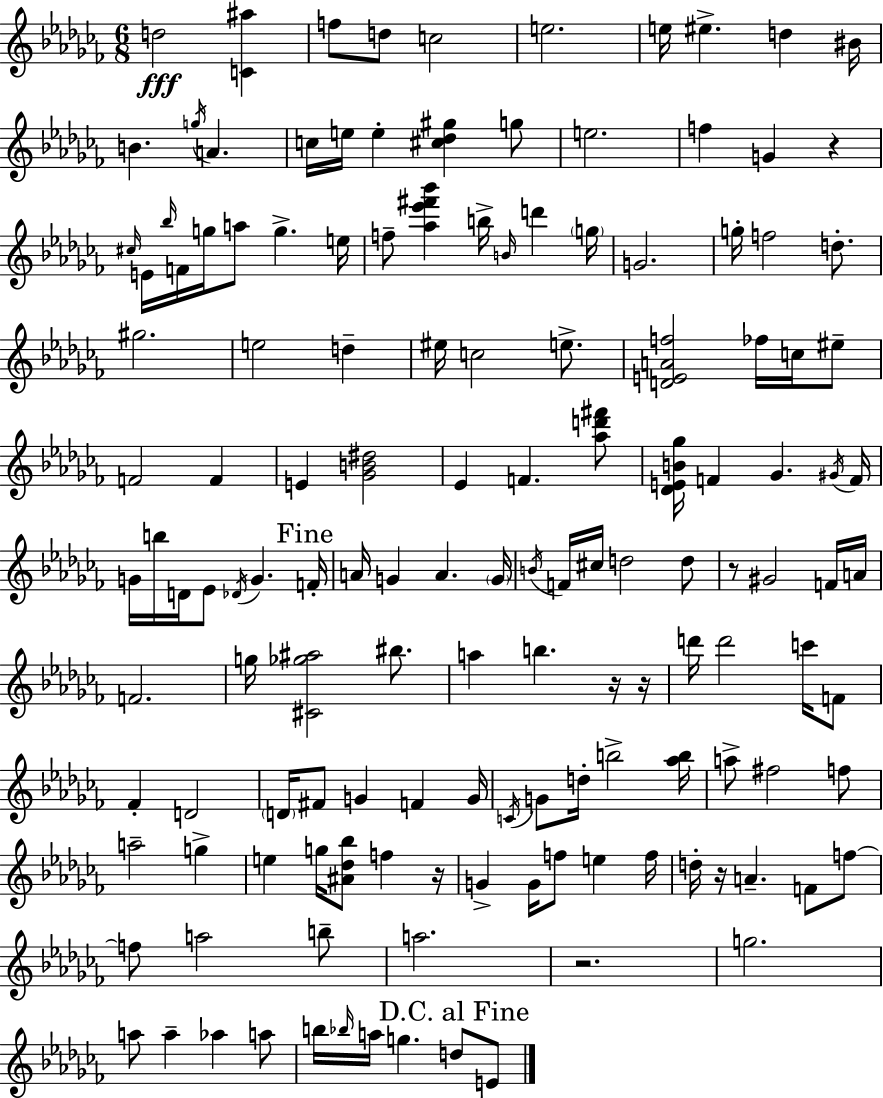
X:1
T:
M:6/8
L:1/8
K:Abm
!fff!=d4 [=C^a]2 | =f =d =c4 | =e6 | =e/2 !accent!^e3 =d2 ^B/2 |
=B3 {/=g/2} =A3 | =c/2 =e/2 .=e2 [^cd^g]2 =g | =e6 | =f2 =G2 z2 |
{^c/2} =E/2 {b/2} =F/2 =g/2 =a !accent!=g3 =e/2 | !tenuto!=f [ae'^f'b']2 !accent!=b/2 {=B/2} =d'2 =g/2 | =G6 | .=g/2 =f4 .=d3/2 |
^g6 | =e4 !tenuto!=d2 | ^e/2 =c4 !accent!=e3/2 | [=D=E=A=f]4 _f/2 =c/2 !tenuto!^e |
=F4 =F2 | =E2 [G=B^d]4 | E2 =F3 [a=d'^f'] | [D=E=Bg]/2 =F2 G3 {/^G/2} =F/2 |
=G/2 =b/2 =D/2 E {/_D/2} =G3 .=F/2 "^Fine"| =A/2 =G2 =A3 =G/2 | {/=B/2} =F/2 ^c/2 =d4 =d | z ^G4 =F/2 =A/2 |
=F6 | =g/2 [^C_g^a]4 ^b3/2 | =a2 =b3 z/2 z/2 | =d'/2 =d'4 =c'/2 =F |
.F2 =D4 | =D/2 ^F =G2 =F2 =G/2 | {/=C/2} =G .=d/2 !accent!=b4 [a=b]/2 | !accent!=a ^f4 =f |
!tenuto!=a4 !accent!=g2 | =e2 =g/2 [^Adb] =f2 z/2 | !accent!=G2 =G/2 =f =e2 =f/2 | .=d/2 z/2 !tenuto!=A3 =F =f- |
=f =a4 !tenuto!=b | =a6 | z6 | =g6 |
=a !tenuto!=a2 _a2 =a | =b/2 {_b/2} =a/2 =g3 =d =E "^D.C. al Fine"|]